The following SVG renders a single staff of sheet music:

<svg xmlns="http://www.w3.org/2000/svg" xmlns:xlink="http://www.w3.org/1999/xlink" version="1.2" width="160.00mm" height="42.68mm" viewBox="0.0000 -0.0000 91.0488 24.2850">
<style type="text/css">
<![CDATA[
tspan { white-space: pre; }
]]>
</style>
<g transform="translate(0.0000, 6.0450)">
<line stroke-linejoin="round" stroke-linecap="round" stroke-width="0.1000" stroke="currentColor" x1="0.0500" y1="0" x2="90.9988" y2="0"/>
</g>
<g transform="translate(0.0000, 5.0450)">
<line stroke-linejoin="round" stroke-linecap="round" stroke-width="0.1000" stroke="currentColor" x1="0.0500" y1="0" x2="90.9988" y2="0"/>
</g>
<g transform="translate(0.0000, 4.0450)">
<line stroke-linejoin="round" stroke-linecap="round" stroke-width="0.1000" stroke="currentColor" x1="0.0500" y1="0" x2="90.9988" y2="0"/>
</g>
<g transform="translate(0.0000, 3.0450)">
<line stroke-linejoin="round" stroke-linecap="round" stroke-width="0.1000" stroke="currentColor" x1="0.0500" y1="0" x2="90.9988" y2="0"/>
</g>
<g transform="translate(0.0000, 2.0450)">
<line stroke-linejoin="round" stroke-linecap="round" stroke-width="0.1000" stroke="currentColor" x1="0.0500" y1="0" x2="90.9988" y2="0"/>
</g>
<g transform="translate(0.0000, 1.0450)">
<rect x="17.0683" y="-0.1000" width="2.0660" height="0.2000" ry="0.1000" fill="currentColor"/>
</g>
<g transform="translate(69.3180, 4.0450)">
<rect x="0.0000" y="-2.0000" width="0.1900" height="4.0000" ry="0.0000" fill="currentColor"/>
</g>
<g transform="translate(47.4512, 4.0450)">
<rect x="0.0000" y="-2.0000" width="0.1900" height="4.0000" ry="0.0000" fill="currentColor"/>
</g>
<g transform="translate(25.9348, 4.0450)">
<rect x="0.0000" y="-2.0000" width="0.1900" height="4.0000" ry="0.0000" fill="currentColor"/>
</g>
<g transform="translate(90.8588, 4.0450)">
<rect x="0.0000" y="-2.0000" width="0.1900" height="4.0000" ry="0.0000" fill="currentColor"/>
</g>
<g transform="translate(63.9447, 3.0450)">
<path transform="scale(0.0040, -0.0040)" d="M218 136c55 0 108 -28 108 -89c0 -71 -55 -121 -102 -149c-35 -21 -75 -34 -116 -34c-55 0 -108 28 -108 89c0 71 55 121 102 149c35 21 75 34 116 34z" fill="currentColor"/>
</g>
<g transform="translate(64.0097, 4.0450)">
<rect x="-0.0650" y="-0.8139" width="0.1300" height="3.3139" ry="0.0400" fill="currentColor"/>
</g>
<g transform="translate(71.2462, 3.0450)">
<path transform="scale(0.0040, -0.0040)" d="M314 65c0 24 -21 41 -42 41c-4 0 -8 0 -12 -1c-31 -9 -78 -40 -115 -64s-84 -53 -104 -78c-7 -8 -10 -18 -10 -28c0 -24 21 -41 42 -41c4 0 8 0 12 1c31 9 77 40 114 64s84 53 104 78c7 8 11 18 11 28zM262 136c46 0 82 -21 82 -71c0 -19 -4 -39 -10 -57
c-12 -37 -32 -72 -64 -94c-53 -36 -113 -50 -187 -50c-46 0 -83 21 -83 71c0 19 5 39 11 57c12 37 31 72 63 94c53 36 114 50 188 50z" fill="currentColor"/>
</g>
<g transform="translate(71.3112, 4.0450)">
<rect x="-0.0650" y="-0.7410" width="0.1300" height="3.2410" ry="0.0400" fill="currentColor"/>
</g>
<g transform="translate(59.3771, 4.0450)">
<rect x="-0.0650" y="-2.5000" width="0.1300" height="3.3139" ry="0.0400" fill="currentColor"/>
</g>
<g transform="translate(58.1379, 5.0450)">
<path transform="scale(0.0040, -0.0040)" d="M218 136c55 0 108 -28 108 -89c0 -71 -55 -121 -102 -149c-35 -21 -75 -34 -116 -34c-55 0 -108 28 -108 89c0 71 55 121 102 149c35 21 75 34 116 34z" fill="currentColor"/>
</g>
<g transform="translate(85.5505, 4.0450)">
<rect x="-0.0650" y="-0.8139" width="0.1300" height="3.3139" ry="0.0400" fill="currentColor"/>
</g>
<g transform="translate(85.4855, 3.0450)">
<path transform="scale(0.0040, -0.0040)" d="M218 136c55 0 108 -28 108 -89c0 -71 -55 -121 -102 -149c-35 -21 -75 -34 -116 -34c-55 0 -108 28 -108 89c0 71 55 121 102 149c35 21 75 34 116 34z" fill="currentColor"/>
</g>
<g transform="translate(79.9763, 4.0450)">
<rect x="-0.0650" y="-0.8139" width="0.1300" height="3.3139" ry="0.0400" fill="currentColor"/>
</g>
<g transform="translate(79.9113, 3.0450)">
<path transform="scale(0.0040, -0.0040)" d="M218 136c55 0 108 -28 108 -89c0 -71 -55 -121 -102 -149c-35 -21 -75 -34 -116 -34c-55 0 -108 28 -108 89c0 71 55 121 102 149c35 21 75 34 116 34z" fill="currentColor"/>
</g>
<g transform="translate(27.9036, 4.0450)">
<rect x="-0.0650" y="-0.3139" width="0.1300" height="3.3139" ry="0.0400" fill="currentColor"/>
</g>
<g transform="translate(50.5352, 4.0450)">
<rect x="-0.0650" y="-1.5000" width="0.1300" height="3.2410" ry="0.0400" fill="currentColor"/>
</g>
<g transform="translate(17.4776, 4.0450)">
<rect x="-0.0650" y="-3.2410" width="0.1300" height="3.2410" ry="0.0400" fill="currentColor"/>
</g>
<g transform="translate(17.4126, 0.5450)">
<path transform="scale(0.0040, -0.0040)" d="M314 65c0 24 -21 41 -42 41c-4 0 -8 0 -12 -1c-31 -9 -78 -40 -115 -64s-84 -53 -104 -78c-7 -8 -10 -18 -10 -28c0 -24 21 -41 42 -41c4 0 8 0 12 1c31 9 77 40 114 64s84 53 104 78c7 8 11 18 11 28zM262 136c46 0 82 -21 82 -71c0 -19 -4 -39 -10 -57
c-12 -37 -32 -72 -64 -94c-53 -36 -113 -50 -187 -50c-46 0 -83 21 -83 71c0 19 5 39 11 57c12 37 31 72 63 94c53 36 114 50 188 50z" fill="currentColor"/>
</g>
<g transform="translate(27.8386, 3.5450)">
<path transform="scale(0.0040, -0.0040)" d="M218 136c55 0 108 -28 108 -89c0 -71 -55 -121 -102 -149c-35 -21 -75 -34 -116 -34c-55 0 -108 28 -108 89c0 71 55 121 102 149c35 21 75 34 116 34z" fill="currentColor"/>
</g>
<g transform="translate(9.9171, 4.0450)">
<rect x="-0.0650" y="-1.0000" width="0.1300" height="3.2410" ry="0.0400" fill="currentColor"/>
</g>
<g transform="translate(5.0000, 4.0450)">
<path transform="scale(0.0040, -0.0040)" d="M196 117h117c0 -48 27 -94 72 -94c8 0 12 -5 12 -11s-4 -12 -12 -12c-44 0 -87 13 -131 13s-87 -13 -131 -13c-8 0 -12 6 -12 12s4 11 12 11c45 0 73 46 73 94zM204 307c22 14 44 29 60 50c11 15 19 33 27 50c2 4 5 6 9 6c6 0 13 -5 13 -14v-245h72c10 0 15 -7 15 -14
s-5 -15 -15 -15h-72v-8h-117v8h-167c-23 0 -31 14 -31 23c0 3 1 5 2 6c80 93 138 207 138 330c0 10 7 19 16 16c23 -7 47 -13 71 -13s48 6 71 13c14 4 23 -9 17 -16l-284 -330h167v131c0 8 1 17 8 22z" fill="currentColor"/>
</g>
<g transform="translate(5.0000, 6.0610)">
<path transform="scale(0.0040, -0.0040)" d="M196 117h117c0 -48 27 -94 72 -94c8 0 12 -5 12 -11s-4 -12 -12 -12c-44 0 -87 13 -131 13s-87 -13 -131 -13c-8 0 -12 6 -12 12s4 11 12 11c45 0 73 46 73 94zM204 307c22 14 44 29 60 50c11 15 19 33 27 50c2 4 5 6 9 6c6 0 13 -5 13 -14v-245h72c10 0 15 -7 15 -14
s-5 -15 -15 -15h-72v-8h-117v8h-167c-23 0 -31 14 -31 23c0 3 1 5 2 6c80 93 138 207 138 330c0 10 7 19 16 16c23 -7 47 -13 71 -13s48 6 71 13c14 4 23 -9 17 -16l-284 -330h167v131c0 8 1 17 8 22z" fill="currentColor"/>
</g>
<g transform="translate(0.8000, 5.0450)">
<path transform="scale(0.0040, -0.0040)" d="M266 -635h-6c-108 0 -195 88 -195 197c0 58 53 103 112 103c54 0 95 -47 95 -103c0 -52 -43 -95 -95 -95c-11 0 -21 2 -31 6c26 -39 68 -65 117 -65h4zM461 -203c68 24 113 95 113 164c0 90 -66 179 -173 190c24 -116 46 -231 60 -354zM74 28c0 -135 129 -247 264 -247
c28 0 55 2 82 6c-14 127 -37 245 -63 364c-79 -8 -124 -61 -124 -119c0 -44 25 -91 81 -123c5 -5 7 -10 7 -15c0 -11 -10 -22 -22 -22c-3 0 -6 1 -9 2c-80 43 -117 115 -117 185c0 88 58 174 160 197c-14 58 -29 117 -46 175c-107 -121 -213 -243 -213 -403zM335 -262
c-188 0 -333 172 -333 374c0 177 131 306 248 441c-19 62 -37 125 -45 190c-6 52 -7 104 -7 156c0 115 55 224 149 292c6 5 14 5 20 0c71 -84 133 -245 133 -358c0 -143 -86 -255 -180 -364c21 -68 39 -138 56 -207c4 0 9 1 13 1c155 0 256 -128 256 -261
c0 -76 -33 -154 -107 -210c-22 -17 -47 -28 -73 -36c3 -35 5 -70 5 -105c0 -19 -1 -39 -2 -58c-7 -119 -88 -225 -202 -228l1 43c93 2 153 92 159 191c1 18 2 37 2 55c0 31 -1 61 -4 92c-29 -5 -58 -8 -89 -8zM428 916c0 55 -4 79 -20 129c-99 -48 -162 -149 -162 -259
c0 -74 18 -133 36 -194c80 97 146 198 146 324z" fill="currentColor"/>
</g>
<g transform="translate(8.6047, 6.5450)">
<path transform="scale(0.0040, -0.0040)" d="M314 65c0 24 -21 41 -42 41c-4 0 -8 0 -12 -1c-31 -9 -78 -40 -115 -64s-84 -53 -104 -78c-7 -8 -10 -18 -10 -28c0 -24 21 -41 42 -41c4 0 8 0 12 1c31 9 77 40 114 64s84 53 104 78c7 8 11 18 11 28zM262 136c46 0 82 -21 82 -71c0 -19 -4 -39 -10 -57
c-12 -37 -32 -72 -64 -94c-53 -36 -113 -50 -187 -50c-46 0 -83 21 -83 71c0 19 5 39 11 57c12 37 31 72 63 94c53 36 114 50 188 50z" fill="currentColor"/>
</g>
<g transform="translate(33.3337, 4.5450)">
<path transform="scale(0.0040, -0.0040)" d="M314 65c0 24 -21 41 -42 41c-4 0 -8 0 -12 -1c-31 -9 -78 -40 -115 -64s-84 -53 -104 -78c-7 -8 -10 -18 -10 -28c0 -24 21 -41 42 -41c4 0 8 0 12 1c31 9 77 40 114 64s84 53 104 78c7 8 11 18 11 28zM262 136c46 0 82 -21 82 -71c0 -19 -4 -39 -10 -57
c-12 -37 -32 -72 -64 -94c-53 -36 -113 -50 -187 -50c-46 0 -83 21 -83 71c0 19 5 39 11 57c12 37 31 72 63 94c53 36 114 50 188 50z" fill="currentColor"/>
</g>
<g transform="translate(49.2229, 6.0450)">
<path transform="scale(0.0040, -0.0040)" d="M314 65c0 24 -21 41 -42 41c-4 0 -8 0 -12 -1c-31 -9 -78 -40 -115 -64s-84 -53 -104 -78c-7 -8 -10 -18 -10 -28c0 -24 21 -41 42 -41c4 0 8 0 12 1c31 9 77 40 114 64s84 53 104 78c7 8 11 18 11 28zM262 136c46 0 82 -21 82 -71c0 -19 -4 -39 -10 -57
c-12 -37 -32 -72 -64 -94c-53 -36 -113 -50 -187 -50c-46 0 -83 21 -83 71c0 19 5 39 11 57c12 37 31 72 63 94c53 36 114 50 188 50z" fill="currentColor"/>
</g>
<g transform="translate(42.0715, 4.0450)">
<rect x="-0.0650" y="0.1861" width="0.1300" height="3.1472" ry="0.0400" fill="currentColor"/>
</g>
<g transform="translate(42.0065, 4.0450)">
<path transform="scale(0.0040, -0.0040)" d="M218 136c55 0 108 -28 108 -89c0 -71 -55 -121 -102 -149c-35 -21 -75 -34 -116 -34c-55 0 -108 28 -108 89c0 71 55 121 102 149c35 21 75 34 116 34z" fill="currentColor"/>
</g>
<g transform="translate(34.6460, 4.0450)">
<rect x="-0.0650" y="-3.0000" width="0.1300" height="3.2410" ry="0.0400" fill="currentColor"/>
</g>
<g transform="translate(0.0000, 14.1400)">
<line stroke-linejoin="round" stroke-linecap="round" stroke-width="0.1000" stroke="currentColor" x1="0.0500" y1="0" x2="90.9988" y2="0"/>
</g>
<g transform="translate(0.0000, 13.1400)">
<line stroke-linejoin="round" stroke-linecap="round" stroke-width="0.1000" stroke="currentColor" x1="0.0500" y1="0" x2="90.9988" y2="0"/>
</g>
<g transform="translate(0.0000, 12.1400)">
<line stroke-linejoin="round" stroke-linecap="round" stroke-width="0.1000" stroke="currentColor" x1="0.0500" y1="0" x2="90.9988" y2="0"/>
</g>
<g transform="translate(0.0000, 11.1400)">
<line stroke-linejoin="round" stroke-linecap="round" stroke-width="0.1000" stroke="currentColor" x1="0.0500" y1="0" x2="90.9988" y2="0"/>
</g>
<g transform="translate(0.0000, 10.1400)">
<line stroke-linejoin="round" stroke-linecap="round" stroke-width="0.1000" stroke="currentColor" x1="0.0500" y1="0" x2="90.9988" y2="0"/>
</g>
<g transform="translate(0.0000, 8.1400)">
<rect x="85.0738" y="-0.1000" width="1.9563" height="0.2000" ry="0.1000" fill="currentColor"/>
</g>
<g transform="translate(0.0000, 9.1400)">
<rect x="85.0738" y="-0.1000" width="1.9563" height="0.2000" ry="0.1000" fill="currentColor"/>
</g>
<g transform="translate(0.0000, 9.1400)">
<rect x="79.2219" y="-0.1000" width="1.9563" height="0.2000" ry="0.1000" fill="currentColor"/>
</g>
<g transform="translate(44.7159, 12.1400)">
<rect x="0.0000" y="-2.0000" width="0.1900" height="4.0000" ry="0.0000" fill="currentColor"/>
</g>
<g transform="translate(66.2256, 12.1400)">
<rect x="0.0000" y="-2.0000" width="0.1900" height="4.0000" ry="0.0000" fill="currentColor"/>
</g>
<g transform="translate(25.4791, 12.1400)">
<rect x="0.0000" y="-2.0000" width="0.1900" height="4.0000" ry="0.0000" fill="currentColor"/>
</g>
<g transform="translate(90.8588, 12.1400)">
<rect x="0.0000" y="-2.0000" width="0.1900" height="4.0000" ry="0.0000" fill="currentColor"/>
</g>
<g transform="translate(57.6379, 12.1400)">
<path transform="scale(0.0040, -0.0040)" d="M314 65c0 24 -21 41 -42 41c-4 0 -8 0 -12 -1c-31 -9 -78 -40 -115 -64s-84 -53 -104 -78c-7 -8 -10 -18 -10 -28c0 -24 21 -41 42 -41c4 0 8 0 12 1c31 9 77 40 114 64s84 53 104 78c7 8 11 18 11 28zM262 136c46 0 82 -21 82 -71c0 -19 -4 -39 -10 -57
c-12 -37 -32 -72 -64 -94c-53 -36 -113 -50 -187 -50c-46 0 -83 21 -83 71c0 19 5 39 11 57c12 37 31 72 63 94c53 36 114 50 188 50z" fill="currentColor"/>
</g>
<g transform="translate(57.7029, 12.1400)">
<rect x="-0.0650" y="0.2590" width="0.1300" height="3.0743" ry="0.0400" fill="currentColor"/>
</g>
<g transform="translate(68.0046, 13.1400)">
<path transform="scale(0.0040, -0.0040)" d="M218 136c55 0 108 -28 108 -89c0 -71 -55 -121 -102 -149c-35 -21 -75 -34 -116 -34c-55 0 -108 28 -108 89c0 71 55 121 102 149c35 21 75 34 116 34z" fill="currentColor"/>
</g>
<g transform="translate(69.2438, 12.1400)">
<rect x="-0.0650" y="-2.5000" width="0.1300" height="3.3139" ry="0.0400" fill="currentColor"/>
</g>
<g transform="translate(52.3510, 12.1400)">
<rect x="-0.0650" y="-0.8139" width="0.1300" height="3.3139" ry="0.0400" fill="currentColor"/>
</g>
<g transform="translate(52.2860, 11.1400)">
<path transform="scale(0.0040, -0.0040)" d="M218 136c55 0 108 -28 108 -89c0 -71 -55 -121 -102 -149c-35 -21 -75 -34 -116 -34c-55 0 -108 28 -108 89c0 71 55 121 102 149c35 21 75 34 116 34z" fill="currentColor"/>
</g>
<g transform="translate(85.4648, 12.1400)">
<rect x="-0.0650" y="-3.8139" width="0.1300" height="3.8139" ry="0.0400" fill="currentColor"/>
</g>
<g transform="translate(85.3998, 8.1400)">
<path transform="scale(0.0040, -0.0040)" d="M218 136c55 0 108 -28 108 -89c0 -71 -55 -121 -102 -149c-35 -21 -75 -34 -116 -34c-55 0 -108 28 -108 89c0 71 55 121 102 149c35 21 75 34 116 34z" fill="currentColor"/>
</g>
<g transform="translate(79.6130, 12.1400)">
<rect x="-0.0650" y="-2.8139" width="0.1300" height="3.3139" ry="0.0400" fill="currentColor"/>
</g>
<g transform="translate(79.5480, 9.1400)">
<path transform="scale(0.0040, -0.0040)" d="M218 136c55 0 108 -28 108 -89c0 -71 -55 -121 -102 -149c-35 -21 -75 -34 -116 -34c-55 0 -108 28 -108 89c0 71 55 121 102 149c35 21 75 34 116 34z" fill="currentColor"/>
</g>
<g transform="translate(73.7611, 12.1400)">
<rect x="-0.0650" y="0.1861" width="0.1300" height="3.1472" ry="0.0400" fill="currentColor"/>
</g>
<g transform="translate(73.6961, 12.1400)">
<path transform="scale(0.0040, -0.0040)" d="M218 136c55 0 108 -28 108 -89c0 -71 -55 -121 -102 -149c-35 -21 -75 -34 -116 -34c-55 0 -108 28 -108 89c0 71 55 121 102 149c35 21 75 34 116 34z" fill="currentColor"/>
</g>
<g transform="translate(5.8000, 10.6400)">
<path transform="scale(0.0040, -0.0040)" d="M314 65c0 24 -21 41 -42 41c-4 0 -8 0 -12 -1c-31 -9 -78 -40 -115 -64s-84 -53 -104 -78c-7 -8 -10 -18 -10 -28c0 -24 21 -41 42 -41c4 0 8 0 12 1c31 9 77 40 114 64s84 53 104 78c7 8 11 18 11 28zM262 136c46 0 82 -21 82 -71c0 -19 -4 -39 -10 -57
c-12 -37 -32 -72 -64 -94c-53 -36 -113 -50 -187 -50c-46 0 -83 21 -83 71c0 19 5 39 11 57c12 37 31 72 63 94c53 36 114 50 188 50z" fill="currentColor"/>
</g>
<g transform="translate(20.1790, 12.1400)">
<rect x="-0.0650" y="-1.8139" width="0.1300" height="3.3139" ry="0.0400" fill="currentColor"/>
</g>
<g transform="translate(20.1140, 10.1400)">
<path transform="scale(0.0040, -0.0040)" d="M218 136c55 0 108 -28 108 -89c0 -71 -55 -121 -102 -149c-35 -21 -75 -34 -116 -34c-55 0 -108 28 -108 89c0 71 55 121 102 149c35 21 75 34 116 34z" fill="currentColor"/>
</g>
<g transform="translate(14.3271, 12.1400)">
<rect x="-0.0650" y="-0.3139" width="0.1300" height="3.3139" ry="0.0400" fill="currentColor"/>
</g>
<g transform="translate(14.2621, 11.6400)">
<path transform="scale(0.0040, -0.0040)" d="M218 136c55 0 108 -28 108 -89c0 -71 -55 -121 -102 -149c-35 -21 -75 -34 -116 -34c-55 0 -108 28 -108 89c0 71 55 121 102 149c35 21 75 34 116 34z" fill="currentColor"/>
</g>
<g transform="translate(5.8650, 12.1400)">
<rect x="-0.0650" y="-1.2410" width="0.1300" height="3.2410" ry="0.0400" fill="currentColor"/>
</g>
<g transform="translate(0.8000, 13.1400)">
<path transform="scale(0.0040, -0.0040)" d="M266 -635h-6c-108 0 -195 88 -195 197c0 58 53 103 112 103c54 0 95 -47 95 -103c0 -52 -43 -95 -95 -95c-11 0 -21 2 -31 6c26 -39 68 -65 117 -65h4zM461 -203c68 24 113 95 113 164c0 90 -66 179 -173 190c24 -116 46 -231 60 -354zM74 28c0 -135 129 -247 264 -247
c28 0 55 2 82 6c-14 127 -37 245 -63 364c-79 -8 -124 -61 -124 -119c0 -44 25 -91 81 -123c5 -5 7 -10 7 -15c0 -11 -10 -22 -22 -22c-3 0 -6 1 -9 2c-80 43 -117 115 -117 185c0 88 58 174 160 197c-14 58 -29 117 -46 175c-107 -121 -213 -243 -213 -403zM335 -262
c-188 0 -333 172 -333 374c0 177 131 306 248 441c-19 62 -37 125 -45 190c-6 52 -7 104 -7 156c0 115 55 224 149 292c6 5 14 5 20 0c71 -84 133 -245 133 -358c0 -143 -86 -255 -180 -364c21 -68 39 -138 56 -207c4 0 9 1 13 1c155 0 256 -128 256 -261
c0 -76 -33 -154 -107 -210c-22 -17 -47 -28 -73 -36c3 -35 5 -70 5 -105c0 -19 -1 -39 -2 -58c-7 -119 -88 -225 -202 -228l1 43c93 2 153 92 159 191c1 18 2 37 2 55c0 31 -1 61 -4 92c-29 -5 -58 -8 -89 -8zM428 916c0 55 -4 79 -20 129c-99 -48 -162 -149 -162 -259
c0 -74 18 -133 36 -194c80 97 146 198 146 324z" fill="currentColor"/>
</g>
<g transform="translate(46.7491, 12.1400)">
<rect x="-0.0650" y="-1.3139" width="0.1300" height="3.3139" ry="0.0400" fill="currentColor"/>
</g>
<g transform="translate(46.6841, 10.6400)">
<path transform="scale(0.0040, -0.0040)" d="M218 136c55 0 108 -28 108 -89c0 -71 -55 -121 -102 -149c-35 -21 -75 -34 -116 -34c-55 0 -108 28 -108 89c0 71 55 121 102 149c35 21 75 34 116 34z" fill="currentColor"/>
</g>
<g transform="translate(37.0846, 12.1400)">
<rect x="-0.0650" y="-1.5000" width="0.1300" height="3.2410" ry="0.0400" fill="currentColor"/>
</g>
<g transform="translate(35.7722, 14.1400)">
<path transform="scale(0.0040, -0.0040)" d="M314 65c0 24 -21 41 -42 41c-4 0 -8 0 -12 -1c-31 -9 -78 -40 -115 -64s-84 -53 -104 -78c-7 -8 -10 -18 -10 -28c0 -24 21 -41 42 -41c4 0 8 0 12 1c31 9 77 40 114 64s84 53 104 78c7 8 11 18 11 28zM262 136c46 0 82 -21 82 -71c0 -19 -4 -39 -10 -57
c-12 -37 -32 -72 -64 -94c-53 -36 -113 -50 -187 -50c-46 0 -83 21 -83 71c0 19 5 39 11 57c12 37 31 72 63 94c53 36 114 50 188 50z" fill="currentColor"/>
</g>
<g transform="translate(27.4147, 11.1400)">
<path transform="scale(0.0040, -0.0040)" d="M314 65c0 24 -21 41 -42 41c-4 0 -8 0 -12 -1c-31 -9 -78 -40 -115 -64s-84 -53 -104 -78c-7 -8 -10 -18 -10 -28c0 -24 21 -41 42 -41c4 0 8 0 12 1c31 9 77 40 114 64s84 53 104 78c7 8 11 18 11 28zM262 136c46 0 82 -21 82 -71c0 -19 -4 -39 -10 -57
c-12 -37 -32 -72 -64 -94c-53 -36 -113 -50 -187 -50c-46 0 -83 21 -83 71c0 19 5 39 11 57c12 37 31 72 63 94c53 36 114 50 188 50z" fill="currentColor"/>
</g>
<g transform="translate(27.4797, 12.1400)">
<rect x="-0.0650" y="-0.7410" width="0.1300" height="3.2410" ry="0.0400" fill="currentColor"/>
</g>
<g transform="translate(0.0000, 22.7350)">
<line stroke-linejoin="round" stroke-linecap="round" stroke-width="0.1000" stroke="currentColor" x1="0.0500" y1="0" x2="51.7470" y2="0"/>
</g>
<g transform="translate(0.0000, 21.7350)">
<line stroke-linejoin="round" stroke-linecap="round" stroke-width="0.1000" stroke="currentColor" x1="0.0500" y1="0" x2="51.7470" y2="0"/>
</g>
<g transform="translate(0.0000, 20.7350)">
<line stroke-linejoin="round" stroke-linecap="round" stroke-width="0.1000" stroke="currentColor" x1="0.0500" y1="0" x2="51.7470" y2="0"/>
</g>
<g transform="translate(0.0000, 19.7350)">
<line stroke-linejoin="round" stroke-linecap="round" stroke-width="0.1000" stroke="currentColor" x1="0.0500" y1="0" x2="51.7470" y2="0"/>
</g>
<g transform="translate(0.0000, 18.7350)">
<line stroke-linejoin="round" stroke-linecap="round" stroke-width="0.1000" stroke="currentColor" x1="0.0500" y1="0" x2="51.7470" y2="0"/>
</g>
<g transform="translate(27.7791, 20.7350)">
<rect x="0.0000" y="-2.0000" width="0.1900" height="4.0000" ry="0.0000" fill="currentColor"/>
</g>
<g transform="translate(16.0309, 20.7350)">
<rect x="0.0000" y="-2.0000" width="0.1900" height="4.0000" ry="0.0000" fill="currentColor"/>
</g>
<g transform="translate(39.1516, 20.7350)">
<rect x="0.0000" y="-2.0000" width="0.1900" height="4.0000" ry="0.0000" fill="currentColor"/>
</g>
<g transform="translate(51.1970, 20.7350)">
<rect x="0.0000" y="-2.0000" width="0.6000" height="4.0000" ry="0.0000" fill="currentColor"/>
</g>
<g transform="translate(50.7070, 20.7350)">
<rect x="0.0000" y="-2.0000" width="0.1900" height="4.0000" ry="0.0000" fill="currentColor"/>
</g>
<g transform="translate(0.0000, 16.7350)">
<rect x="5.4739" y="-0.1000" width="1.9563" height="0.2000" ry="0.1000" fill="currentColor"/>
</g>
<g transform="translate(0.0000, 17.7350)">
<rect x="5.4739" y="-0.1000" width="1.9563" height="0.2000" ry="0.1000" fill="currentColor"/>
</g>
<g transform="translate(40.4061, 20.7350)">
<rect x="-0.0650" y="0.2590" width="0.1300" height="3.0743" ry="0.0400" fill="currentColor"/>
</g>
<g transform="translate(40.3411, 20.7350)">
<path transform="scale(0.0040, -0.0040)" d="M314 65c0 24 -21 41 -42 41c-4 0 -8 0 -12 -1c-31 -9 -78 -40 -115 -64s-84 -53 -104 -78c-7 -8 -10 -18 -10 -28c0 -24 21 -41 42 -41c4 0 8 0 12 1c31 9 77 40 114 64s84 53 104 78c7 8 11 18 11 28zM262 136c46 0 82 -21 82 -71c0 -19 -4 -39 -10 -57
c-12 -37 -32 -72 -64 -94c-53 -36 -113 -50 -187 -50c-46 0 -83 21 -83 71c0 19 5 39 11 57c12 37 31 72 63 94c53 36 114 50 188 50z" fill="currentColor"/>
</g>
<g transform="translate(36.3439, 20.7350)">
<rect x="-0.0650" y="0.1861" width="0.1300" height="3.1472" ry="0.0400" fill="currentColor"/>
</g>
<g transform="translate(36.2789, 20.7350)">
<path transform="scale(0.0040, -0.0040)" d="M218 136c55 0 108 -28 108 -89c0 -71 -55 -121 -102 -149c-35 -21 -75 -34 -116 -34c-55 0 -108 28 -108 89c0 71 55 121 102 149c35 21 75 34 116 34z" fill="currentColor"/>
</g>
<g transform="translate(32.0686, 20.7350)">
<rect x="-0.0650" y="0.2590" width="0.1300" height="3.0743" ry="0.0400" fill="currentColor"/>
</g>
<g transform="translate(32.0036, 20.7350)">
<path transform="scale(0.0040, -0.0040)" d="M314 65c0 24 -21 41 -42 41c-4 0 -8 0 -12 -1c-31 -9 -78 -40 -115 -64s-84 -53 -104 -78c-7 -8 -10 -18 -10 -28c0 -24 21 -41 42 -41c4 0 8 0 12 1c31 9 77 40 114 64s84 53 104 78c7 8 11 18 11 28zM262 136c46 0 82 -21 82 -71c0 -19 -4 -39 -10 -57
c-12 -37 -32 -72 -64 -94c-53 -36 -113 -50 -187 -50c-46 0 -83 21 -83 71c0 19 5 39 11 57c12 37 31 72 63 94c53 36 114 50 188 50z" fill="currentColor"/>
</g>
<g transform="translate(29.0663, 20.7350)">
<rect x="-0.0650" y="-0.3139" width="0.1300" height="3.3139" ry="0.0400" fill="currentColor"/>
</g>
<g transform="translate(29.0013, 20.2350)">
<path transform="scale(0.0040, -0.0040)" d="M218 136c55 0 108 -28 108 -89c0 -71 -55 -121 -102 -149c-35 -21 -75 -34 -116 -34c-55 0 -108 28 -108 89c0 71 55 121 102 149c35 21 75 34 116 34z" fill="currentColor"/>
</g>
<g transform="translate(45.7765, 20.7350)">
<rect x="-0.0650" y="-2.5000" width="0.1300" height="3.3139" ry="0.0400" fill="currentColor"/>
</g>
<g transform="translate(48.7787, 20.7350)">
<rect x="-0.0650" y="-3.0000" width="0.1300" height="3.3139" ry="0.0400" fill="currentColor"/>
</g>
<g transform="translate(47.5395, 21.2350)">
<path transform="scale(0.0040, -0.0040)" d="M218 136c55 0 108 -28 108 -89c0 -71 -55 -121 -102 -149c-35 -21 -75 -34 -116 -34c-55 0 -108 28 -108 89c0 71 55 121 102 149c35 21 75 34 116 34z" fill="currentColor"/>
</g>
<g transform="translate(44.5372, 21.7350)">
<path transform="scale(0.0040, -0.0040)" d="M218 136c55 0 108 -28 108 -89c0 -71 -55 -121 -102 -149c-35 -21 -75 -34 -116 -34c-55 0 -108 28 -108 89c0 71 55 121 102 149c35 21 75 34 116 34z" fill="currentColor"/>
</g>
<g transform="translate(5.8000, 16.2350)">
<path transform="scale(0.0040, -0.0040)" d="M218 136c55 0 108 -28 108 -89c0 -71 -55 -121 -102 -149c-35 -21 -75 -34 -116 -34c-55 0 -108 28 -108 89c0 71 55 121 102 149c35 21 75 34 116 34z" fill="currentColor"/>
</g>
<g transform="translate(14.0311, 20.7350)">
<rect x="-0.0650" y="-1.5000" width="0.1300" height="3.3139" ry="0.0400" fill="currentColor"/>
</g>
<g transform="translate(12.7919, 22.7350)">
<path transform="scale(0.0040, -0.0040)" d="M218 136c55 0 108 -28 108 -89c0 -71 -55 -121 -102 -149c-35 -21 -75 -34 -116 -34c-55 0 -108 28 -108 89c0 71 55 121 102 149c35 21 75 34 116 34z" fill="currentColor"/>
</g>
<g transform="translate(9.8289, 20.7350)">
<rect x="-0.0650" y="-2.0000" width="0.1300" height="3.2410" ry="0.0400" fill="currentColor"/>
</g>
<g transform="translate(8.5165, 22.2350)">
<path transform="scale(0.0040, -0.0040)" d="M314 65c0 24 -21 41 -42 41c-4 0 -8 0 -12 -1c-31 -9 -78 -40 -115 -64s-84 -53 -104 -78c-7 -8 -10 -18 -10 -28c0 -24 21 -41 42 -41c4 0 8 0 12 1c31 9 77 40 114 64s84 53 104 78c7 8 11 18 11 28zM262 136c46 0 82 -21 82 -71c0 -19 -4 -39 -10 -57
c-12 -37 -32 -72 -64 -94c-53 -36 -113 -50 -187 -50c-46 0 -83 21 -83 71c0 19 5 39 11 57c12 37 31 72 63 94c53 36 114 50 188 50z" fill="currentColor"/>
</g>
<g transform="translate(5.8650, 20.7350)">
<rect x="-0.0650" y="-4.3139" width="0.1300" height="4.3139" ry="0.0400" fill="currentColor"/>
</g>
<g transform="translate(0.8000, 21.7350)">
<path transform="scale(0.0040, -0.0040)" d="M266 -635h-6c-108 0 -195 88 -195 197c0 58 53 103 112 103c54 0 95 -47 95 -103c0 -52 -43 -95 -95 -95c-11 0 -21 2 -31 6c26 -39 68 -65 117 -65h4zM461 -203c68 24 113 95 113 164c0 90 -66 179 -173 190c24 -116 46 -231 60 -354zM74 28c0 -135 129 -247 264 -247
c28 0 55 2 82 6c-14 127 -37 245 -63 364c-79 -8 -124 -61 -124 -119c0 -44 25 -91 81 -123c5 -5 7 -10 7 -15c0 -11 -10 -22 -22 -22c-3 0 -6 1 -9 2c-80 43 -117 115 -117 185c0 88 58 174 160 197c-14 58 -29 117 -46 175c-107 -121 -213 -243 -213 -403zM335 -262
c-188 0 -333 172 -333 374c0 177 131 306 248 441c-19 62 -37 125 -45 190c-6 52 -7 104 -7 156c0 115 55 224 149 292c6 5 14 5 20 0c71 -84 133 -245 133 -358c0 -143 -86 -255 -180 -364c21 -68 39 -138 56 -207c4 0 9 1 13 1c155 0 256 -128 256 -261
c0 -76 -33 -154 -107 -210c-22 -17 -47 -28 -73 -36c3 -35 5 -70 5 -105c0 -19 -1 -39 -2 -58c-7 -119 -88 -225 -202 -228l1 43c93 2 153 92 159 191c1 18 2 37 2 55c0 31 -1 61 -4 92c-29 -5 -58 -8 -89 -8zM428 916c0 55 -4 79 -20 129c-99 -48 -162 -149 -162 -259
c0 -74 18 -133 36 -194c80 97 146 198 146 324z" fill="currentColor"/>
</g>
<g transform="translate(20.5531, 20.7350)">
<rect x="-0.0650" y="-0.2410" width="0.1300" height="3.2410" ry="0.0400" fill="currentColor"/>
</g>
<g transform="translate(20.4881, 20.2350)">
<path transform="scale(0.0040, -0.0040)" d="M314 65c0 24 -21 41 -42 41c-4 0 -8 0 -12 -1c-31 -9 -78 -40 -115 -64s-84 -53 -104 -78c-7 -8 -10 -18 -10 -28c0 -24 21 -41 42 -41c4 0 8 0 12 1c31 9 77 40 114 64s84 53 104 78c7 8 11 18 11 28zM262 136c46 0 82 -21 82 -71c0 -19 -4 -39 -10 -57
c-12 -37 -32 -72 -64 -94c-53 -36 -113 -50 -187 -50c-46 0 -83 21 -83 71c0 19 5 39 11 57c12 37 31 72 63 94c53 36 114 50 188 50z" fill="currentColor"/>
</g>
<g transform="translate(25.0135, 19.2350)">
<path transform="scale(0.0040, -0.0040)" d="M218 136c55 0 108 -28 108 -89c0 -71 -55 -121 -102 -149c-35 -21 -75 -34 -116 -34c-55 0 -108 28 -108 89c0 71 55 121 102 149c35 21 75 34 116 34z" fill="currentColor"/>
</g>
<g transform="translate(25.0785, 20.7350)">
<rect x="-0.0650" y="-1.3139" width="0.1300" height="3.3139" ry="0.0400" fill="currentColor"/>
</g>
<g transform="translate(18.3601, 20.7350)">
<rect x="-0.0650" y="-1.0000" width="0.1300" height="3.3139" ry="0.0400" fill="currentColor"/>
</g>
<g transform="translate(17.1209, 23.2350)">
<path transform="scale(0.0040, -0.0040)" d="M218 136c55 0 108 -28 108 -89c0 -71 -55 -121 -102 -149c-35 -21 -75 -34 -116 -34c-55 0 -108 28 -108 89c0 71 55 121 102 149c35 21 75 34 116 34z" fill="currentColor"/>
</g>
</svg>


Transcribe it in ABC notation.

X:1
T:
M:4/4
L:1/8
K:C
D4 b4 | c2 A4 B2 | E4 G2 d2 | d4 d2 d2 |
e4 c2 f2 | d4 E4 | e2 d2 B4 | G2 B2 a2 c'2 |
d'2 F4 E2 | D2 c4 e2 | c2 B4 B2 | B4 G2 A2 |]